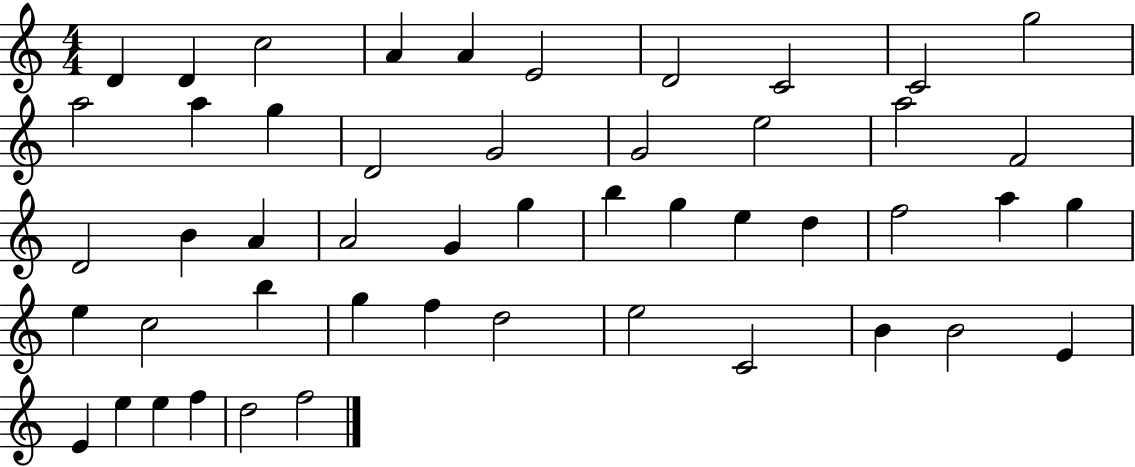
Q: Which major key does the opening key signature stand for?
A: C major